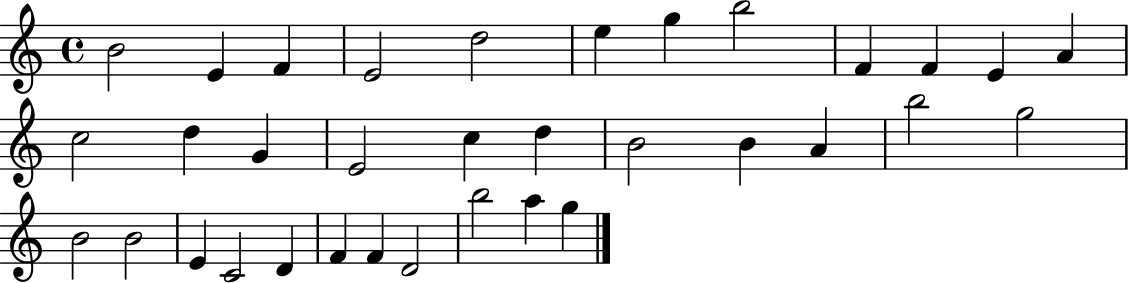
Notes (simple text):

B4/h E4/q F4/q E4/h D5/h E5/q G5/q B5/h F4/q F4/q E4/q A4/q C5/h D5/q G4/q E4/h C5/q D5/q B4/h B4/q A4/q B5/h G5/h B4/h B4/h E4/q C4/h D4/q F4/q F4/q D4/h B5/h A5/q G5/q